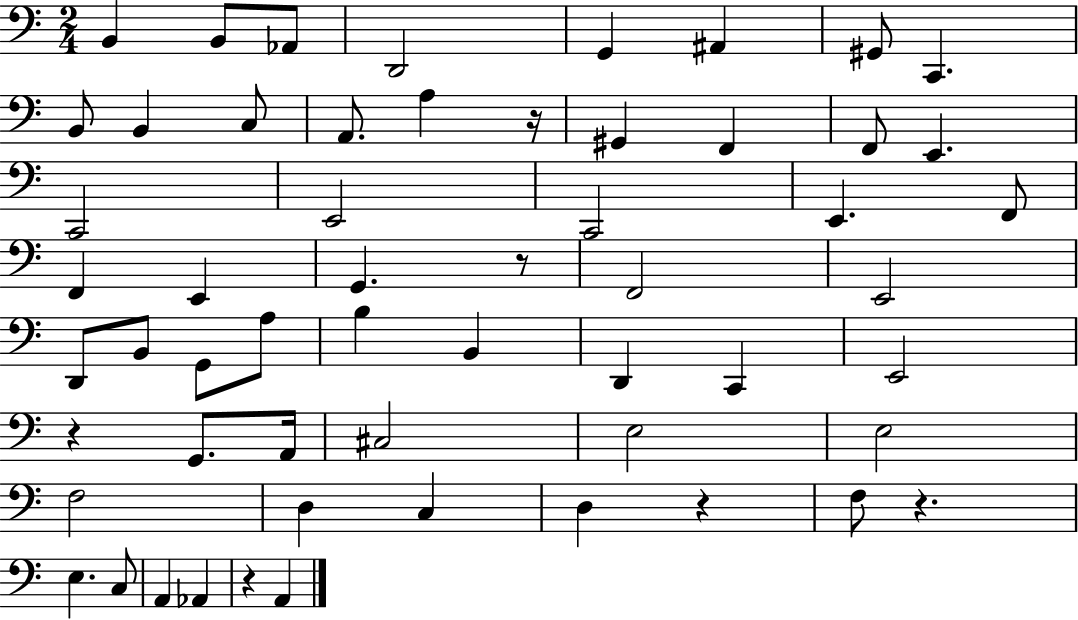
B2/q B2/e Ab2/e D2/h G2/q A#2/q G#2/e C2/q. B2/e B2/q C3/e A2/e. A3/q R/s G#2/q F2/q F2/e E2/q. C2/h E2/h C2/h E2/q. F2/e F2/q E2/q G2/q. R/e F2/h E2/h D2/e B2/e G2/e A3/e B3/q B2/q D2/q C2/q E2/h R/q G2/e. A2/s C#3/h E3/h E3/h F3/h D3/q C3/q D3/q R/q F3/e R/q. E3/q. C3/e A2/q Ab2/q R/q A2/q